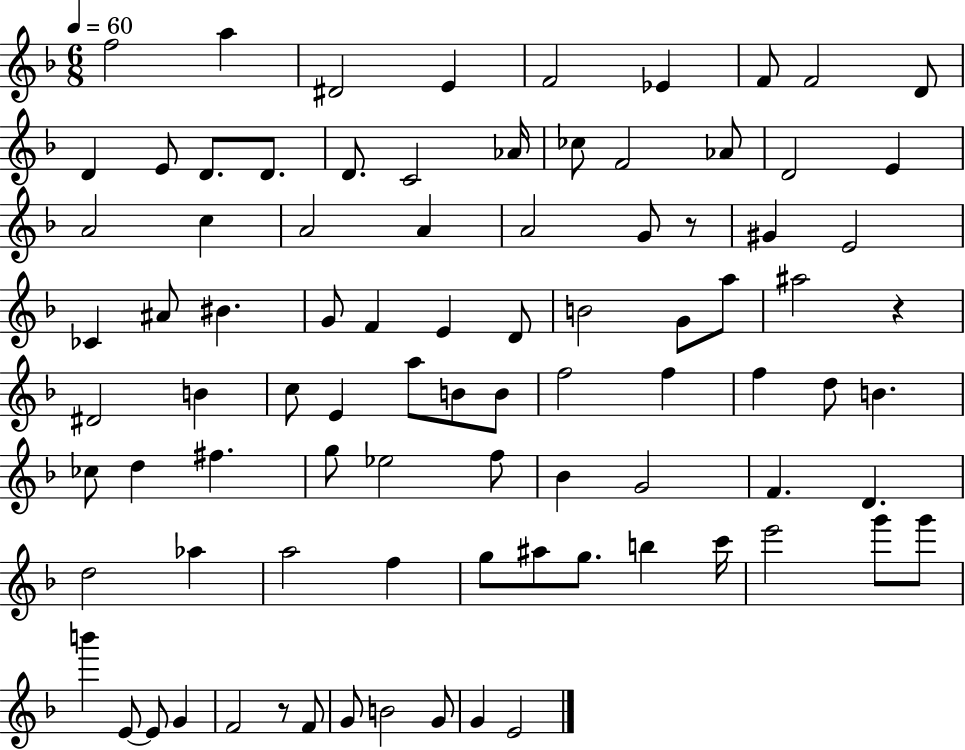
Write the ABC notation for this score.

X:1
T:
M:6/8
L:1/8
Q:1/4=60
K:F
f4 a2 | ^D4 E2 | F4 _E2 | F F4 D |
D2 E D3/2 D3/2 | D3/2 C4 _A/2 | _c F4 _A | D4 E2 |
A4 c2 | A4 A2 | A4 G z | ^G2 E4 |
_C2 ^A ^B3 | G F2 E2 D | =B4 G a | ^a4 z2 |
^D4 =B2 | c E2 a =B =B | f4 f2 | f2 d =B3 |
_c d2 ^f3 | g _e4 f | B2 G4 | F3 D3 |
d4 _a2 | a4 f2 | g ^a g3/2 =b2 c'/2 | e'4 g' g' |
=b'2 E- E G2 | F4 z F | G =B4 G | G2 E4 |]